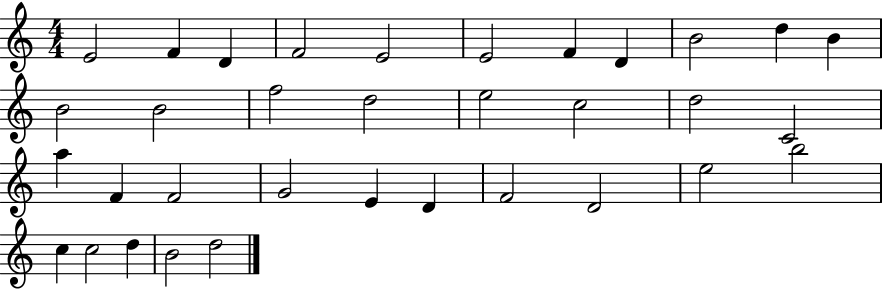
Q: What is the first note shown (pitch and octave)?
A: E4